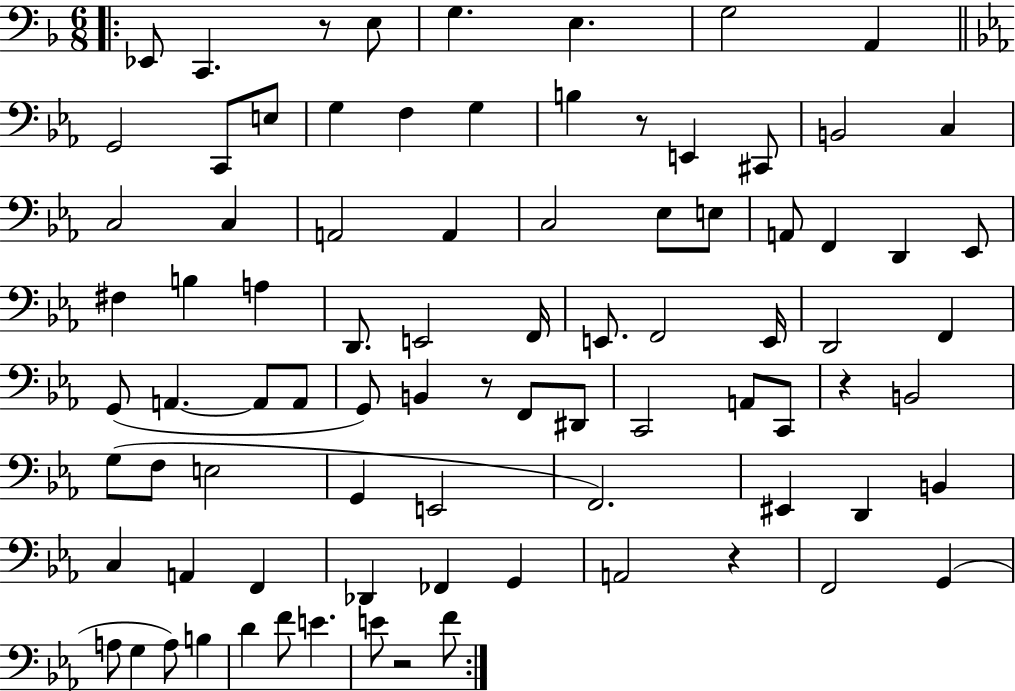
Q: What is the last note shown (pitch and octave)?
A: F4